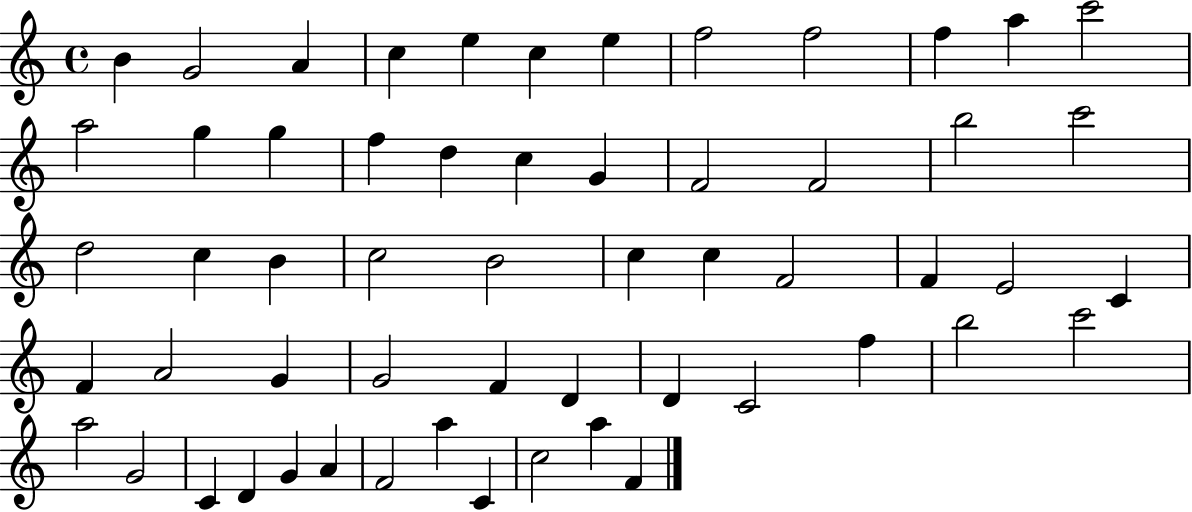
{
  \clef treble
  \time 4/4
  \defaultTimeSignature
  \key c \major
  b'4 g'2 a'4 | c''4 e''4 c''4 e''4 | f''2 f''2 | f''4 a''4 c'''2 | \break a''2 g''4 g''4 | f''4 d''4 c''4 g'4 | f'2 f'2 | b''2 c'''2 | \break d''2 c''4 b'4 | c''2 b'2 | c''4 c''4 f'2 | f'4 e'2 c'4 | \break f'4 a'2 g'4 | g'2 f'4 d'4 | d'4 c'2 f''4 | b''2 c'''2 | \break a''2 g'2 | c'4 d'4 g'4 a'4 | f'2 a''4 c'4 | c''2 a''4 f'4 | \break \bar "|."
}